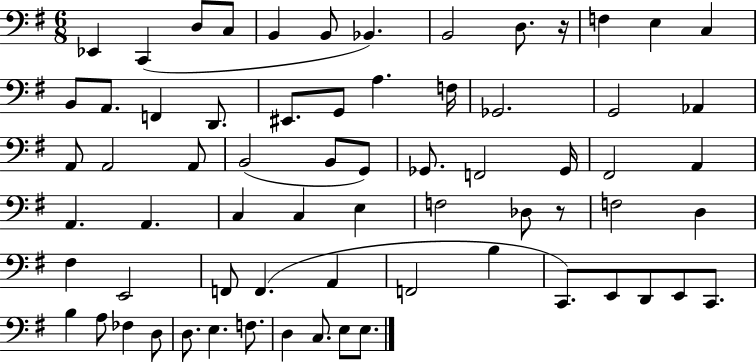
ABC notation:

X:1
T:
M:6/8
L:1/8
K:G clef=bass
_E,,2 (C,,2 D, C, | B,,2 B,, _B,,3) | B,,4 D,3/2 z/2 | =F,2 E,2 C,2 |
B,, A,,3/2 =F,,2 D,,3/2 | ^E,,3/2 G,, A,3 =F,/2 | _G,,6 | G,,4 _A,,2 |
A,, A,,4 A,, | (B,,4 B,, G,,) | _G,,3/2 =F,,4 _G,,/2 | F,,4 A,,2 |
A,,3 A,,3 | C,2 C,2 E,2 | =F,4 _D, z | =F,4 D,2 |
F,2 E,,4 | =F,, (=F,,3 A,,2 | =F,,4 B,2 | C,,3/2) E,, D,, E,, C,,3/2 |
B,2 A, _F,2 D, | D,3/2 E,3 =F,3/2 | D,2 C,3/2 E, E,3/2 |]